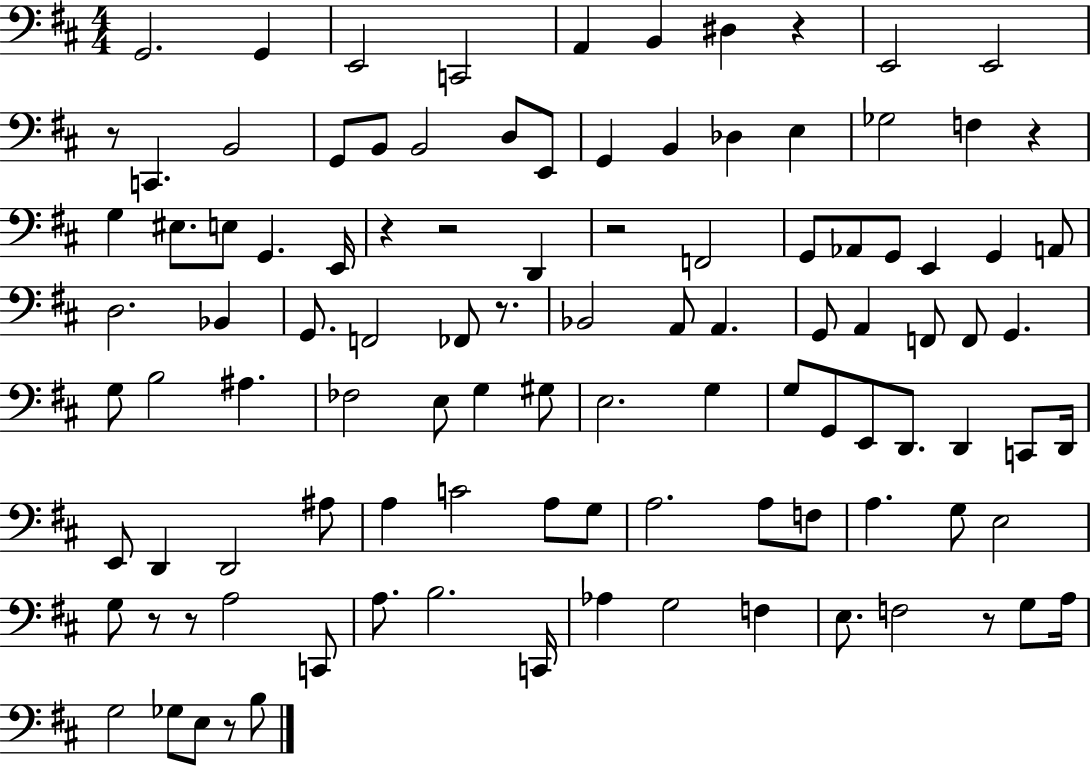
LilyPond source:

{
  \clef bass
  \numericTimeSignature
  \time 4/4
  \key d \major
  g,2. g,4 | e,2 c,2 | a,4 b,4 dis4 r4 | e,2 e,2 | \break r8 c,4. b,2 | g,8 b,8 b,2 d8 e,8 | g,4 b,4 des4 e4 | ges2 f4 r4 | \break g4 eis8. e8 g,4. e,16 | r4 r2 d,4 | r2 f,2 | g,8 aes,8 g,8 e,4 g,4 a,8 | \break d2. bes,4 | g,8. f,2 fes,8 r8. | bes,2 a,8 a,4. | g,8 a,4 f,8 f,8 g,4. | \break g8 b2 ais4. | fes2 e8 g4 gis8 | e2. g4 | g8 g,8 e,8 d,8. d,4 c,8 d,16 | \break e,8 d,4 d,2 ais8 | a4 c'2 a8 g8 | a2. a8 f8 | a4. g8 e2 | \break g8 r8 r8 a2 c,8 | a8. b2. c,16 | aes4 g2 f4 | e8. f2 r8 g8 a16 | \break g2 ges8 e8 r8 b8 | \bar "|."
}